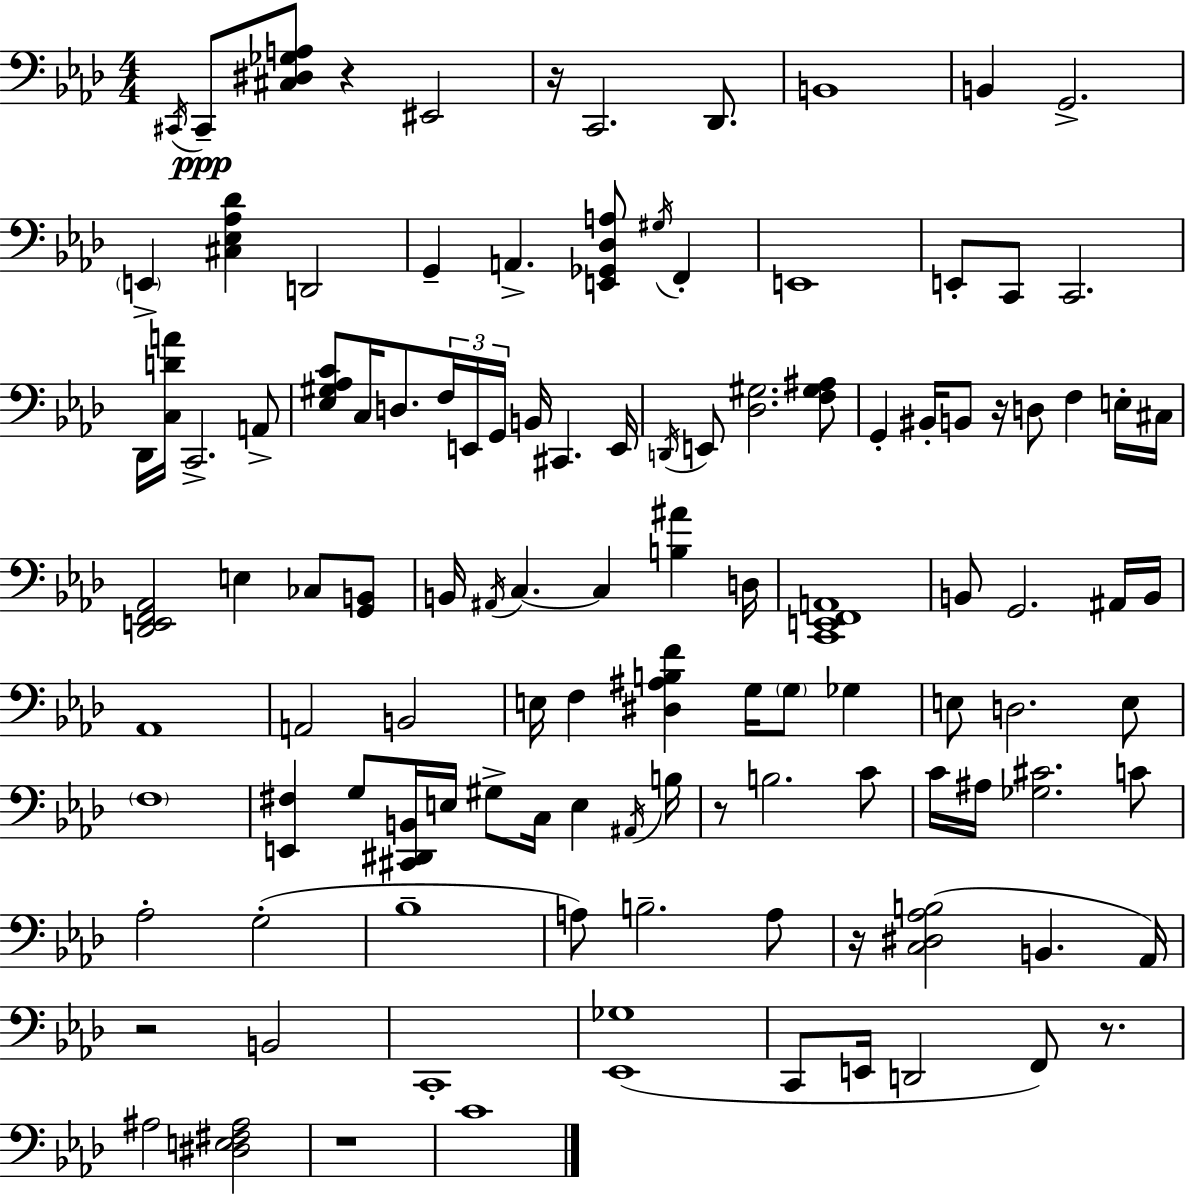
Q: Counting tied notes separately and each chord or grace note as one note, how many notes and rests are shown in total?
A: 115